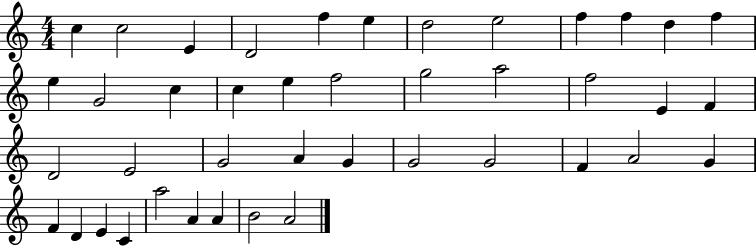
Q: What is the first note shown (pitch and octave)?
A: C5